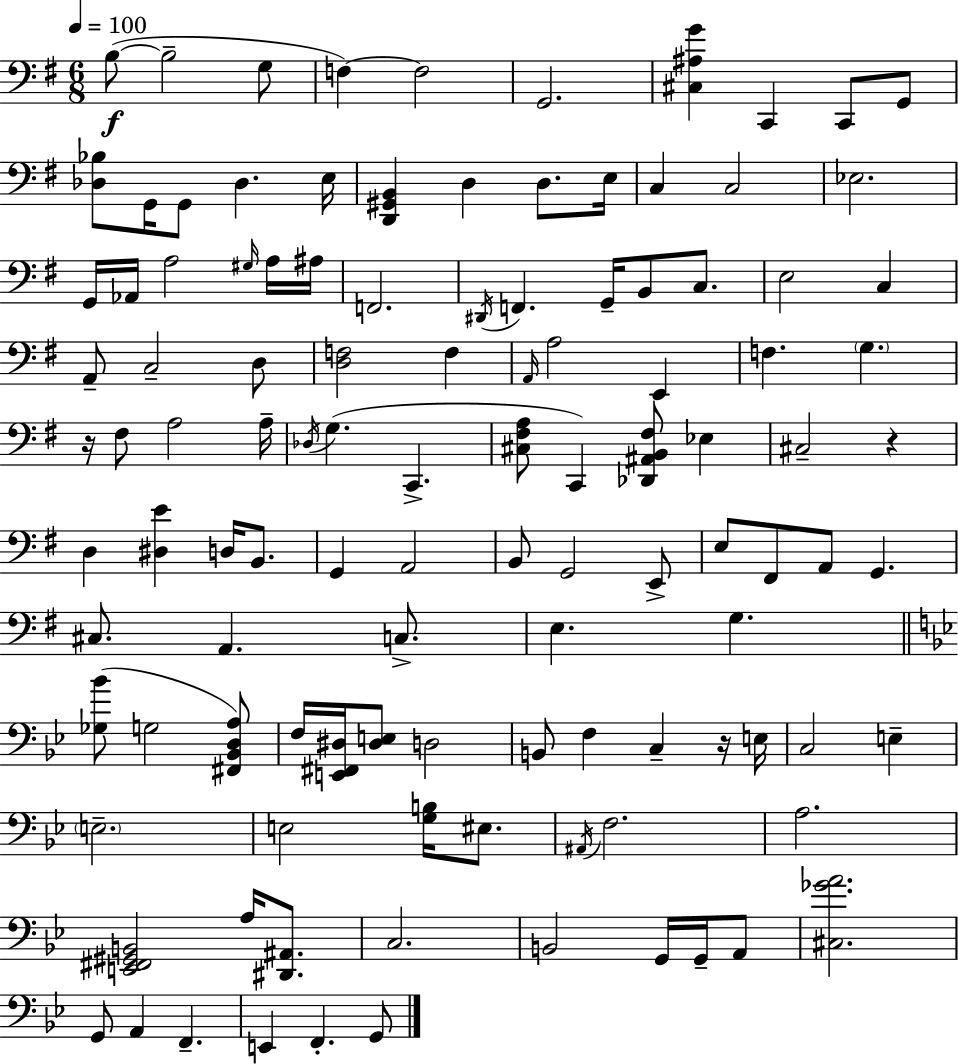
{
  \clef bass
  \numericTimeSignature
  \time 6/8
  \key e \minor
  \tempo 4 = 100
  b8~(\f b2-- g8 | f4~) f2 | g,2. | <cis ais g'>4 c,4 c,8 g,8 | \break <des bes>8 g,16 g,8 des4. e16 | <d, gis, b,>4 d4 d8. e16 | c4 c2 | ees2. | \break g,16 aes,16 a2 \grace { gis16 } a16 ais16 | f,2. | \acciaccatura { dis,16 } f,4. g,16-- b,8 c8. | e2 c4 | \break a,8-- c2-- d8 | <d f>2 f4 | \grace { a,16 } a2 e,4 | f4. \parenthesize g4. | \break r16 fis8 a2 a16-- | \acciaccatura { des16 }( g4. c,4.-> | <cis fis a>8 c,4) <des, ais, b, fis>8 ees4 | cis2-- r4 | \break d4 <dis e'>4 d16 b,8. | g,4 a,2 | b,8 g,2 e,8-> | e8 fis,8 a,8 g,4. | \break cis8. a,4. c8.-> | e4. g4. | \bar "||" \break \key bes \major <ges bes'>8( g2 <fis, bes, d a>8) | f16 <e, fis, dis>16 <dis e>8 d2 | b,8 f4 c4-- r16 e16 | c2 e4-- | \break \parenthesize e2.-- | e2 <g b>16 eis8. | \acciaccatura { ais,16 } f2. | a2. | \break <e, fis, gis, b,>2 a16 <dis, ais,>8. | c2. | b,2 g,16 g,16-- a,8 | <cis ges' a'>2. | \break g,8 a,4 f,4.-- | e,4 f,4.-. g,8 | \bar "|."
}